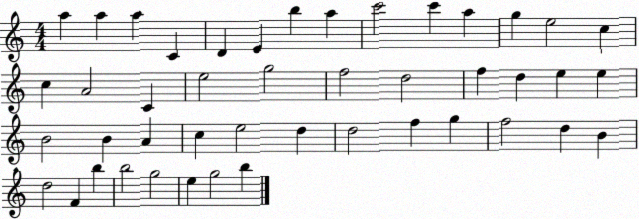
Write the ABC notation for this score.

X:1
T:
M:4/4
L:1/8
K:C
a2 a2 a2 C2 | D2 E2 b2 a2 | c'4 c'2 a2 | g2 e4 c2 |
c2 A4 C2 | e4 g4 | f4 d4 | f2 d2 e2 e2 |
B4 B2 A2 | c2 e4 d2 | d4 f2 g2 | f4 d2 B2 |
d4 F2 b2 | b4 g4 | e2 g4 b2 |]